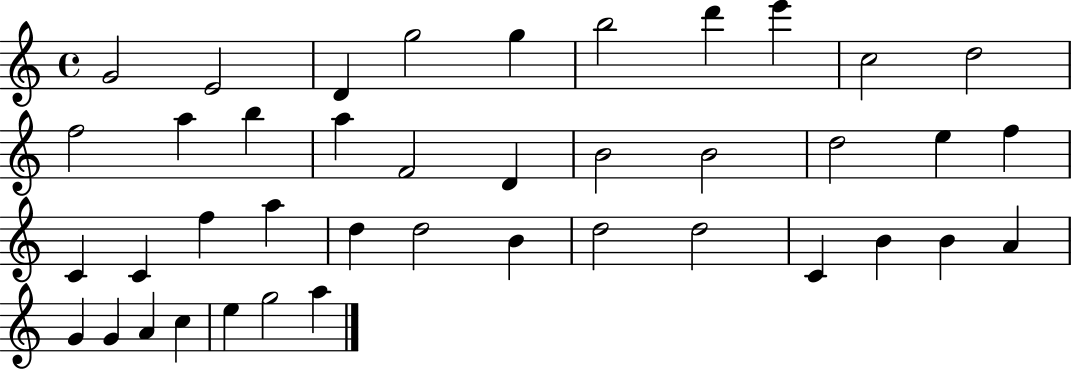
G4/h E4/h D4/q G5/h G5/q B5/h D6/q E6/q C5/h D5/h F5/h A5/q B5/q A5/q F4/h D4/q B4/h B4/h D5/h E5/q F5/q C4/q C4/q F5/q A5/q D5/q D5/h B4/q D5/h D5/h C4/q B4/q B4/q A4/q G4/q G4/q A4/q C5/q E5/q G5/h A5/q